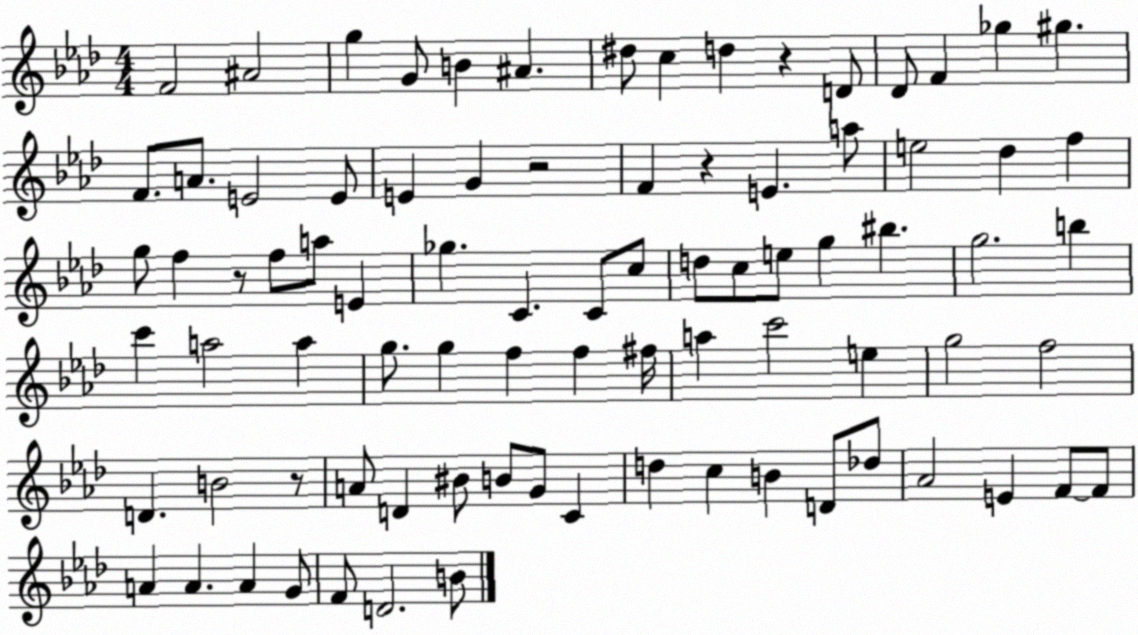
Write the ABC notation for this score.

X:1
T:
M:4/4
L:1/8
K:Ab
F4 ^A4 | g2 G =B2 ^A3 | ^d c2 =d2 z2 =D | D F2 _g2 ^g3 |
F3/2 =A3/2 =E4 =E | =E2 G2 z4 | F2 z2 =E3 =a | =e4 d2 f2 |
g f2 z f =a =E2 | _g3 C3 C c | =d c =e g2 ^b3 | g6 =b2 |
c'2 =a4 =a2 | g3/2 g2 f2 f2 ^f/2 | =a2 c'4 =e2 | g4 f4 |
=D3 =B4 z | =A =D2 ^B =B G C2 | =d2 c2 =B2 =D _d | A4 =E2 F- F |
=A2 =A3 =A2 G | F =D6 =B |]